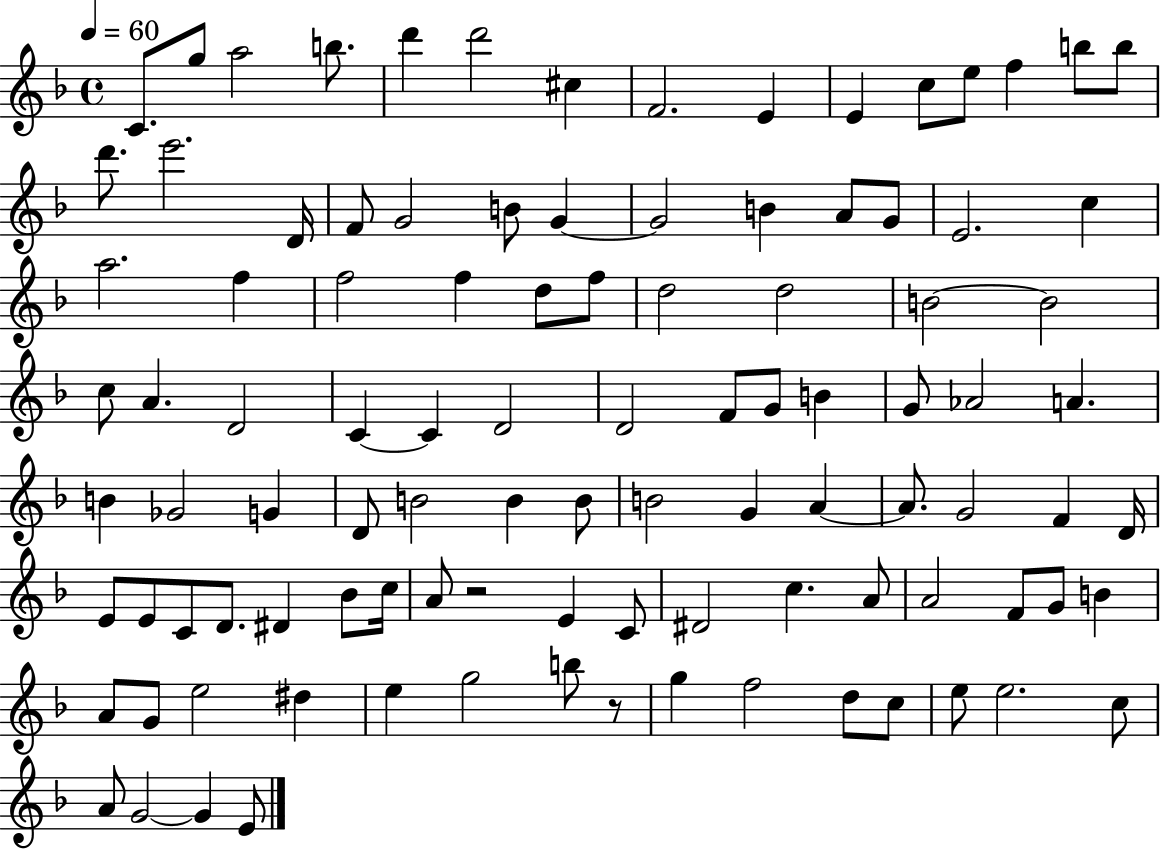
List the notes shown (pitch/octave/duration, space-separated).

C4/e. G5/e A5/h B5/e. D6/q D6/h C#5/q F4/h. E4/q E4/q C5/e E5/e F5/q B5/e B5/e D6/e. E6/h. D4/s F4/e G4/h B4/e G4/q G4/h B4/q A4/e G4/e E4/h. C5/q A5/h. F5/q F5/h F5/q D5/e F5/e D5/h D5/h B4/h B4/h C5/e A4/q. D4/h C4/q C4/q D4/h D4/h F4/e G4/e B4/q G4/e Ab4/h A4/q. B4/q Gb4/h G4/q D4/e B4/h B4/q B4/e B4/h G4/q A4/q A4/e. G4/h F4/q D4/s E4/e E4/e C4/e D4/e. D#4/q Bb4/e C5/s A4/e R/h E4/q C4/e D#4/h C5/q. A4/e A4/h F4/e G4/e B4/q A4/e G4/e E5/h D#5/q E5/q G5/h B5/e R/e G5/q F5/h D5/e C5/e E5/e E5/h. C5/e A4/e G4/h G4/q E4/e